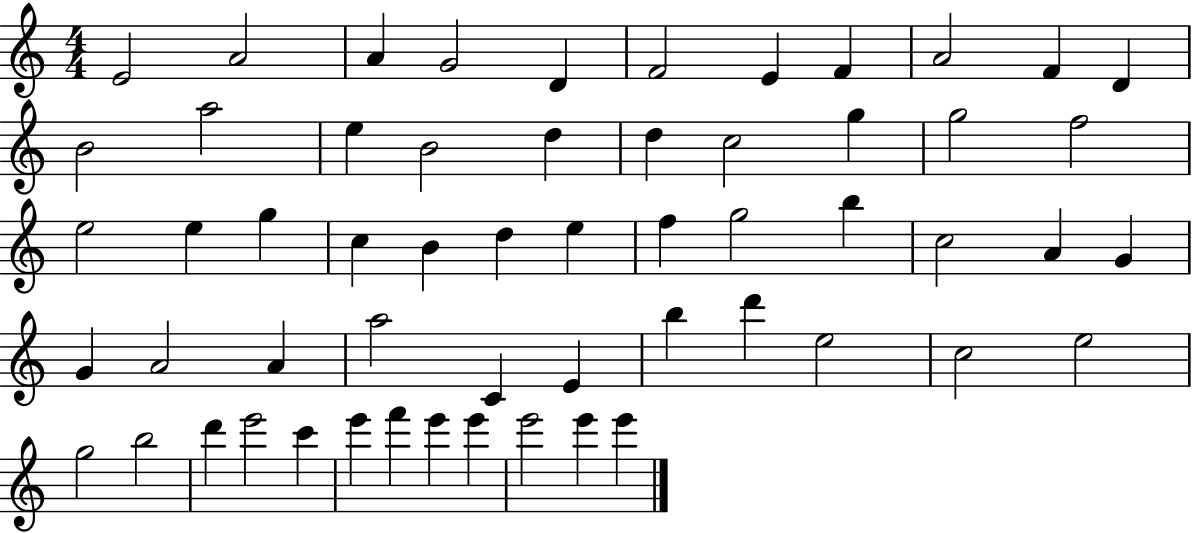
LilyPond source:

{
  \clef treble
  \numericTimeSignature
  \time 4/4
  \key c \major
  e'2 a'2 | a'4 g'2 d'4 | f'2 e'4 f'4 | a'2 f'4 d'4 | \break b'2 a''2 | e''4 b'2 d''4 | d''4 c''2 g''4 | g''2 f''2 | \break e''2 e''4 g''4 | c''4 b'4 d''4 e''4 | f''4 g''2 b''4 | c''2 a'4 g'4 | \break g'4 a'2 a'4 | a''2 c'4 e'4 | b''4 d'''4 e''2 | c''2 e''2 | \break g''2 b''2 | d'''4 e'''2 c'''4 | e'''4 f'''4 e'''4 e'''4 | e'''2 e'''4 e'''4 | \break \bar "|."
}